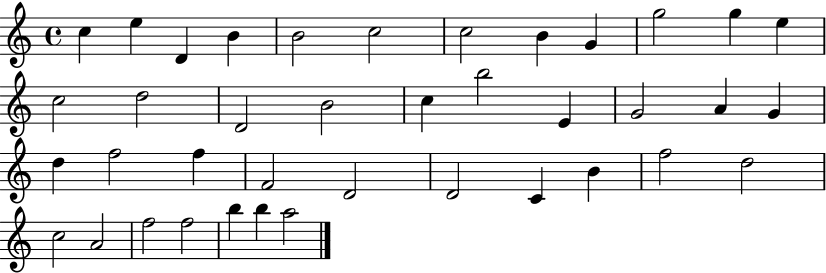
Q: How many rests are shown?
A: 0